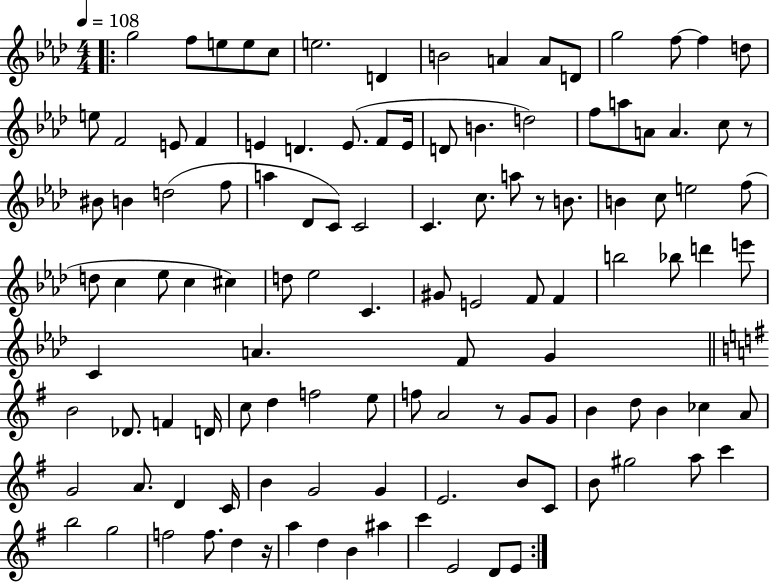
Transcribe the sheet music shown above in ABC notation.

X:1
T:
M:4/4
L:1/8
Q:1/4=108
K:Ab
|: g4 f =e =e c | =e6 =D2 | =B4 =A2 =A =D | g4 f- f2 =d |
=e F4 =E F2 | =E2 =D3 (=E3/2 F =E/2 | =D =B3 =d4) | f =a =A =A3 c z |
^B =B2 (=d4 f | =a2 D C) C4 | C3 c3/2 =a z =B3/2 | =B2 c =e4 (f |
=d c2 e c2 ^c2) | =d e4 C3 | ^G =E4 F F2 | =b4 _b =d'2 =e' |
C2 =A3 F G2 ||
K:G
B4 _D3/2 =F2 =D/2 | c d2 =f4 e | =f A4 z G G | B2 d B2 _c2 A |
G4 A3/2 D2 C/2 | B2 G4 G2 | E6 B C | B ^g4 a c'2 |
b4 g4 | =f4 =f3/2 d2 z/2 | a2 d2 B2 ^a2 | c'2 E4 D E :|